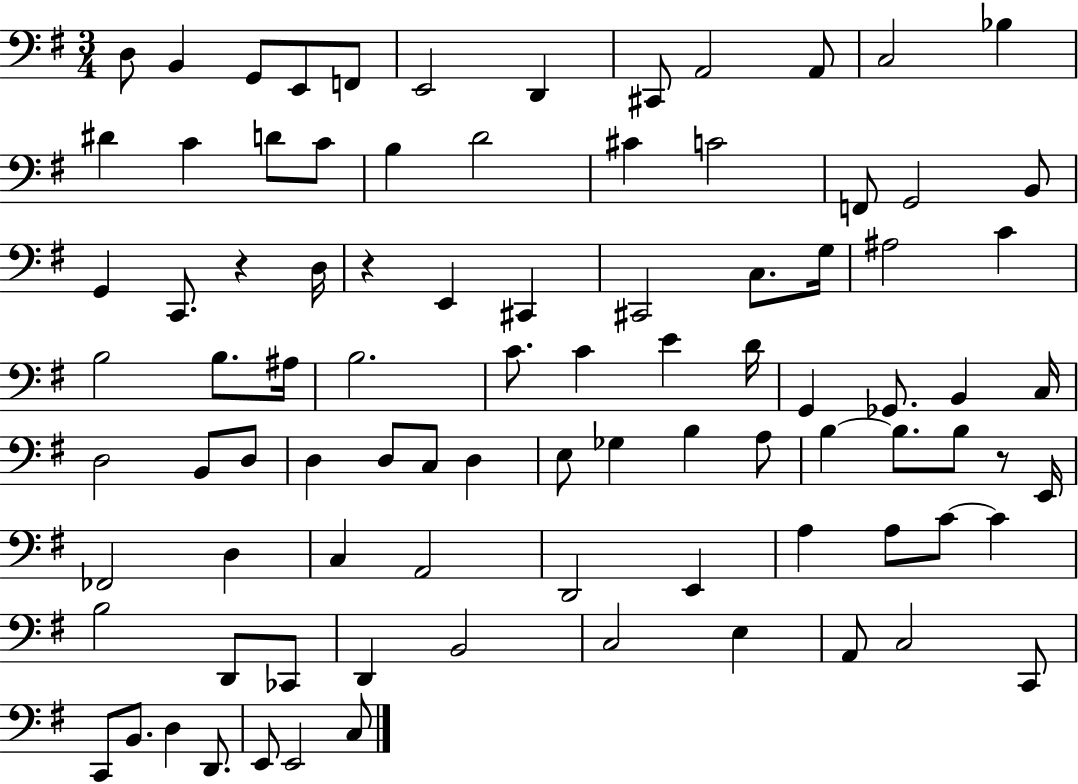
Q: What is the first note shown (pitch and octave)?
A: D3